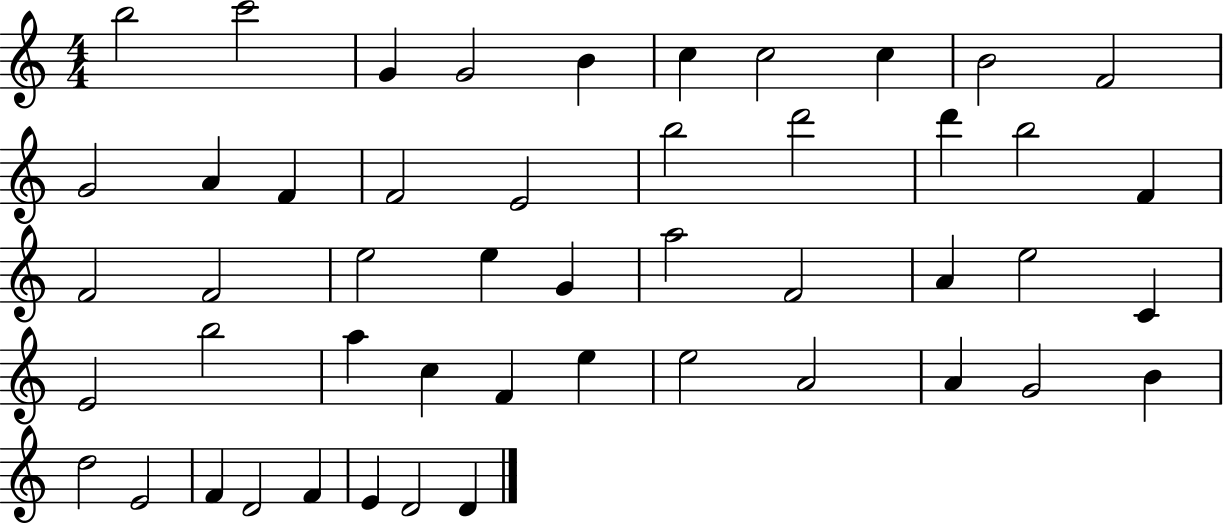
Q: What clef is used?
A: treble